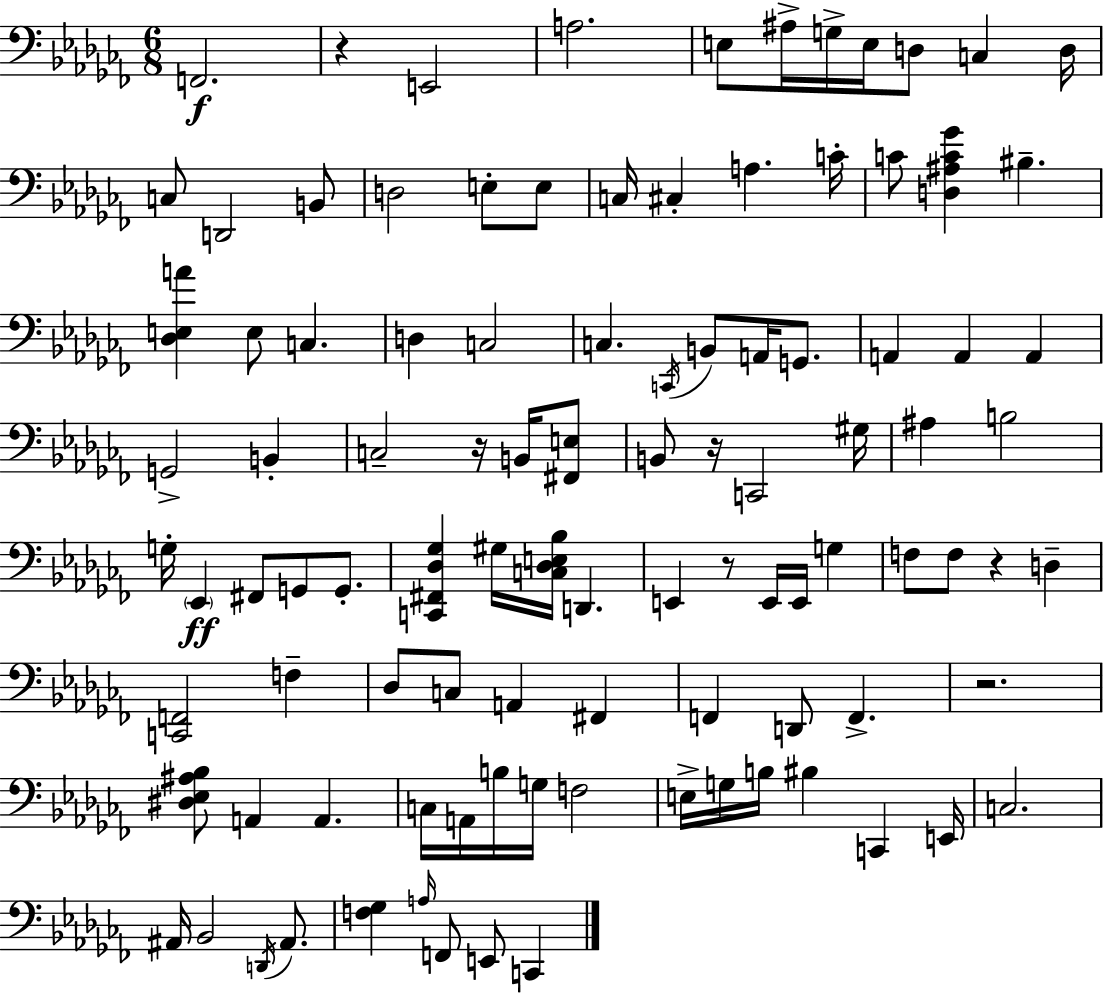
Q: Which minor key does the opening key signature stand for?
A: Ab minor